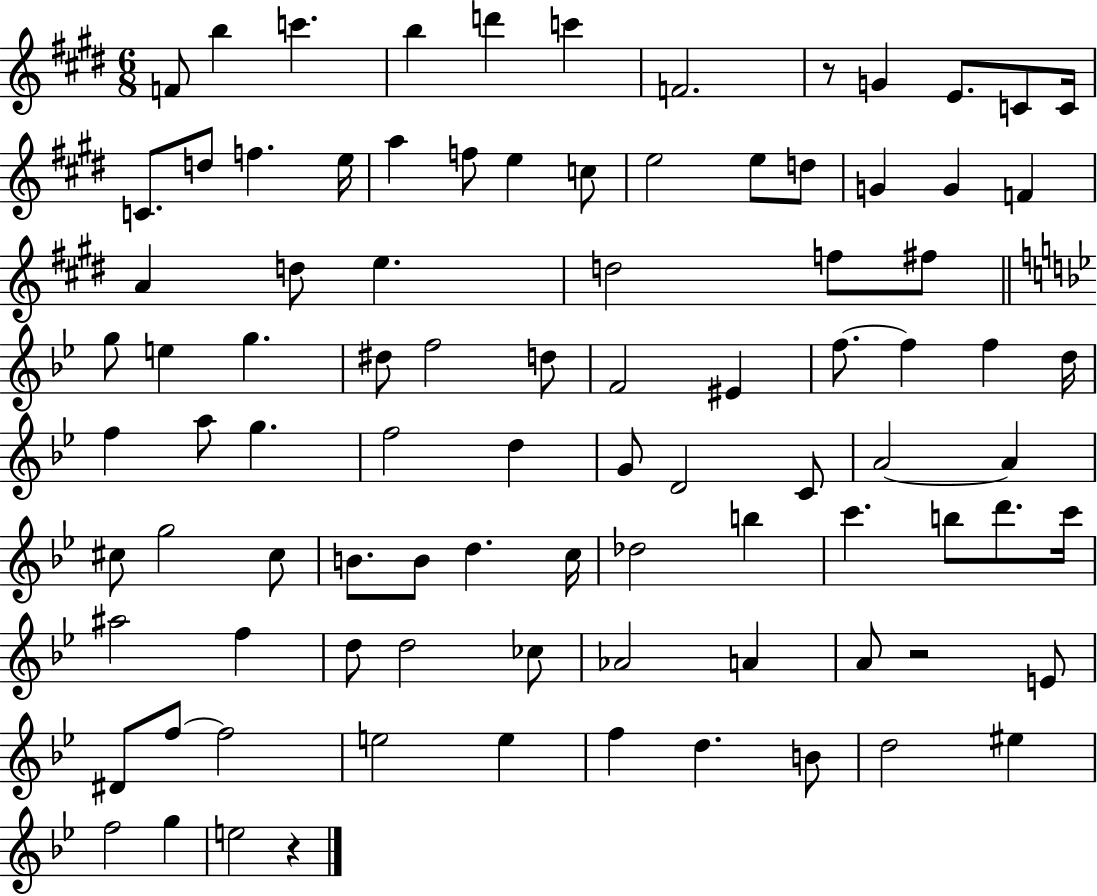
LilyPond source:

{
  \clef treble
  \numericTimeSignature
  \time 6/8
  \key e \major
  f'8 b''4 c'''4. | b''4 d'''4 c'''4 | f'2. | r8 g'4 e'8. c'8 c'16 | \break c'8. d''8 f''4. e''16 | a''4 f''8 e''4 c''8 | e''2 e''8 d''8 | g'4 g'4 f'4 | \break a'4 d''8 e''4. | d''2 f''8 fis''8 | \bar "||" \break \key bes \major g''8 e''4 g''4. | dis''8 f''2 d''8 | f'2 eis'4 | f''8.~ f''4 f''4 d''16 | \break f''4 a''8 g''4. | f''2 d''4 | g'8 d'2 c'8 | a'2~ a'4 | \break cis''8 g''2 cis''8 | b'8. b'8 d''4. c''16 | des''2 b''4 | c'''4. b''8 d'''8. c'''16 | \break ais''2 f''4 | d''8 d''2 ces''8 | aes'2 a'4 | a'8 r2 e'8 | \break dis'8 f''8~ f''2 | e''2 e''4 | f''4 d''4. b'8 | d''2 eis''4 | \break f''2 g''4 | e''2 r4 | \bar "|."
}